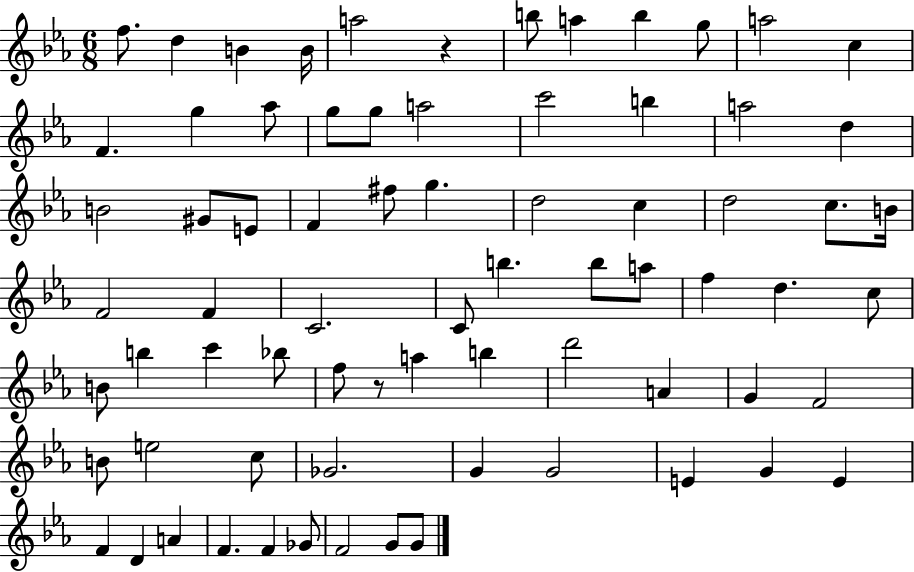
F5/e. D5/q B4/q B4/s A5/h R/q B5/e A5/q B5/q G5/e A5/h C5/q F4/q. G5/q Ab5/e G5/e G5/e A5/h C6/h B5/q A5/h D5/q B4/h G#4/e E4/e F4/q F#5/e G5/q. D5/h C5/q D5/h C5/e. B4/s F4/h F4/q C4/h. C4/e B5/q. B5/e A5/e F5/q D5/q. C5/e B4/e B5/q C6/q Bb5/e F5/e R/e A5/q B5/q D6/h A4/q G4/q F4/h B4/e E5/h C5/e Gb4/h. G4/q G4/h E4/q G4/q E4/q F4/q D4/q A4/q F4/q. F4/q Gb4/e F4/h G4/e G4/e